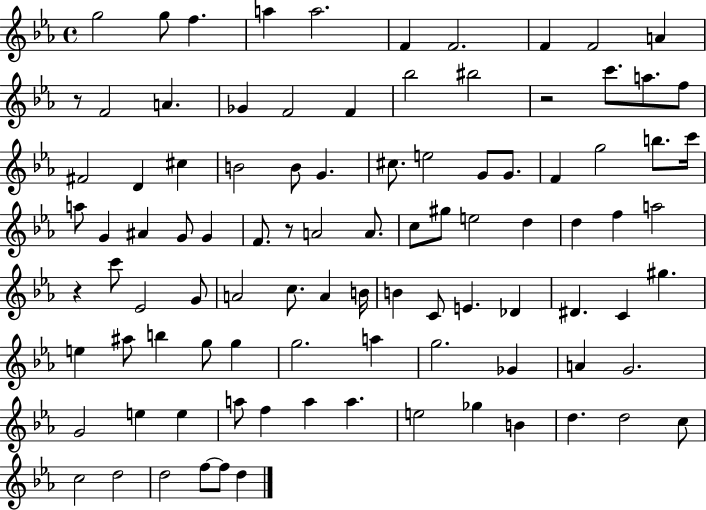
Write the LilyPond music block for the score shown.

{
  \clef treble
  \time 4/4
  \defaultTimeSignature
  \key ees \major
  g''2 g''8 f''4. | a''4 a''2. | f'4 f'2. | f'4 f'2 a'4 | \break r8 f'2 a'4. | ges'4 f'2 f'4 | bes''2 bis''2 | r2 c'''8. a''8. f''8 | \break fis'2 d'4 cis''4 | b'2 b'8 g'4. | cis''8. e''2 g'8 g'8. | f'4 g''2 b''8. c'''16 | \break a''8 g'4 ais'4 g'8 g'4 | f'8. r8 a'2 a'8. | c''8 gis''8 e''2 d''4 | d''4 f''4 a''2 | \break r4 c'''8 ees'2 g'8 | a'2 c''8. a'4 b'16 | b'4 c'8 e'4. des'4 | dis'4. c'4 gis''4. | \break e''4 ais''8 b''4 g''8 g''4 | g''2. a''4 | g''2. ges'4 | a'4 g'2. | \break g'2 e''4 e''4 | a''8 f''4 a''4 a''4. | e''2 ges''4 b'4 | d''4. d''2 c''8 | \break c''2 d''2 | d''2 f''8~ f''8 d''4 | \bar "|."
}